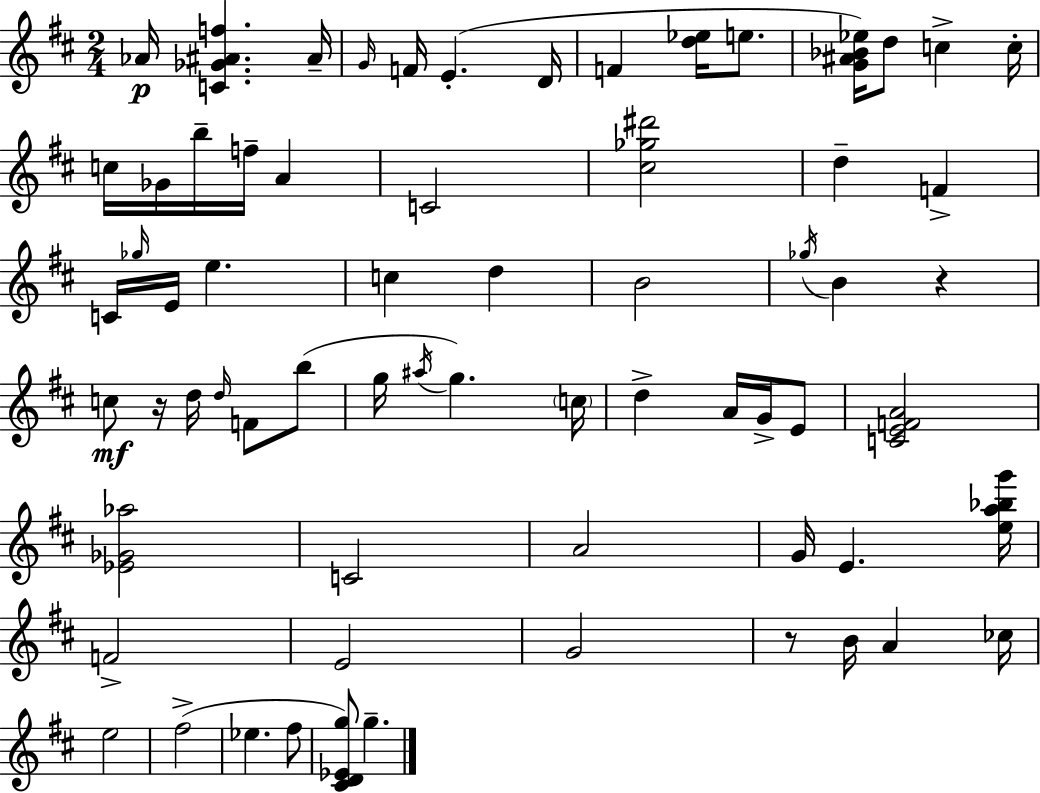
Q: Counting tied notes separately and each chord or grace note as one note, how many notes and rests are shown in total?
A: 67